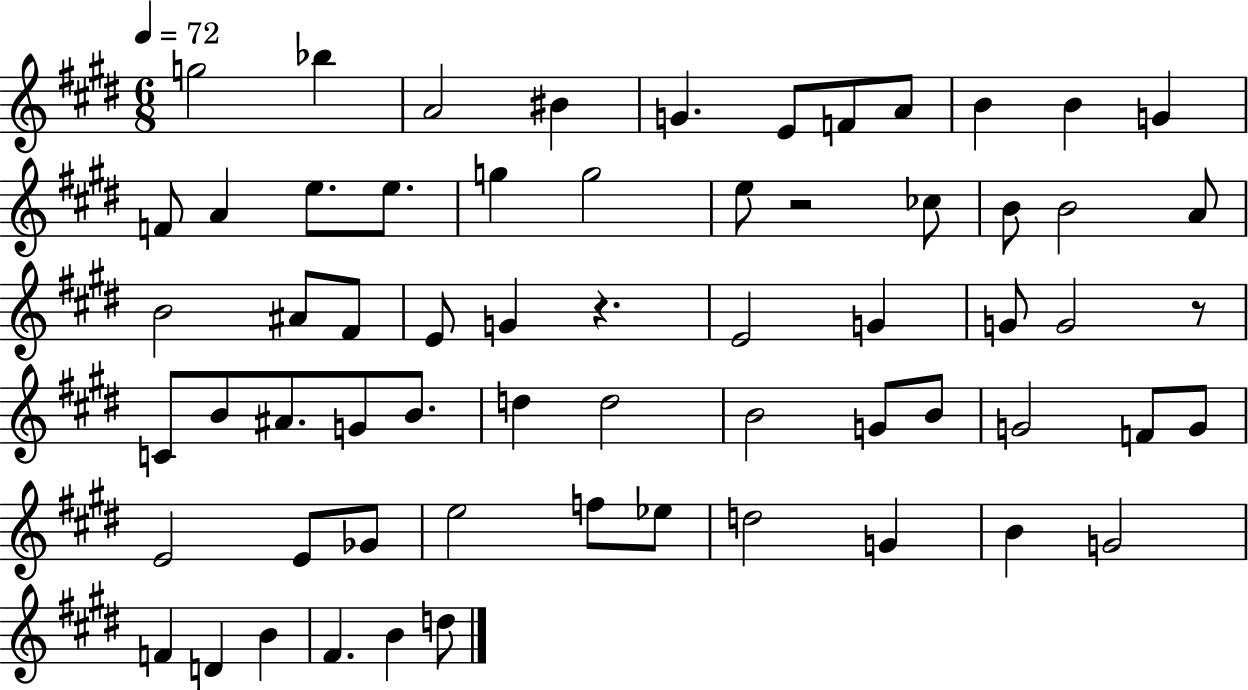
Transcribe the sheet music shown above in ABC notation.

X:1
T:
M:6/8
L:1/8
Q:1/4=72
K:E
=g4 _b2 | A4 ^B2 | =G3 E =F A | B2 B2 =G2 |
=F A2 e3/2 e3/2 | =g2 =g4 | e z4 _c | B B4 A |
B4 ^A F | E =G2 z3 | E4 =G2 | =G =G4 z |
=C B ^A3/2 =G B3/2 | =d2 =d4 | B4 =G B | =G4 =F =G |
E4 E _G | e4 =f _e | =d4 =G2 | B2 =G4 |
=F2 =D2 B2 | F3 B2 =d |]